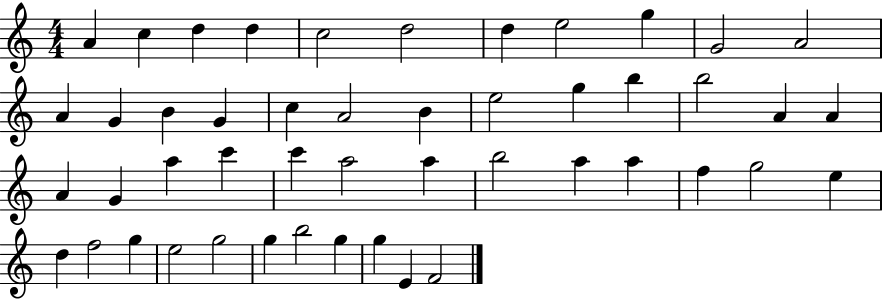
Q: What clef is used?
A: treble